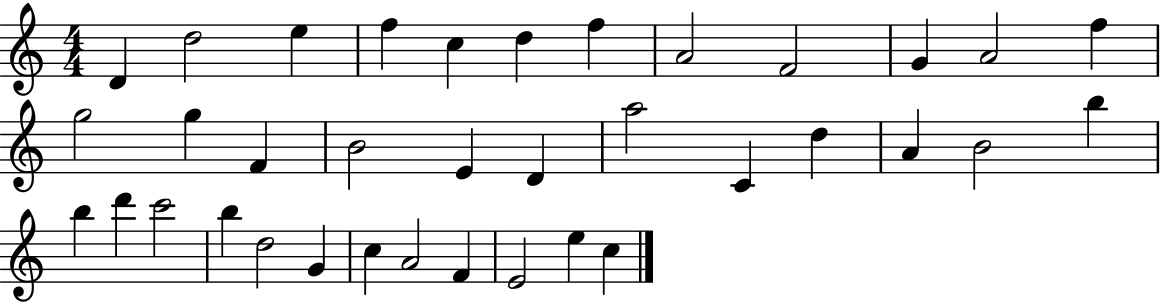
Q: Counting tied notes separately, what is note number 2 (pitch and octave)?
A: D5